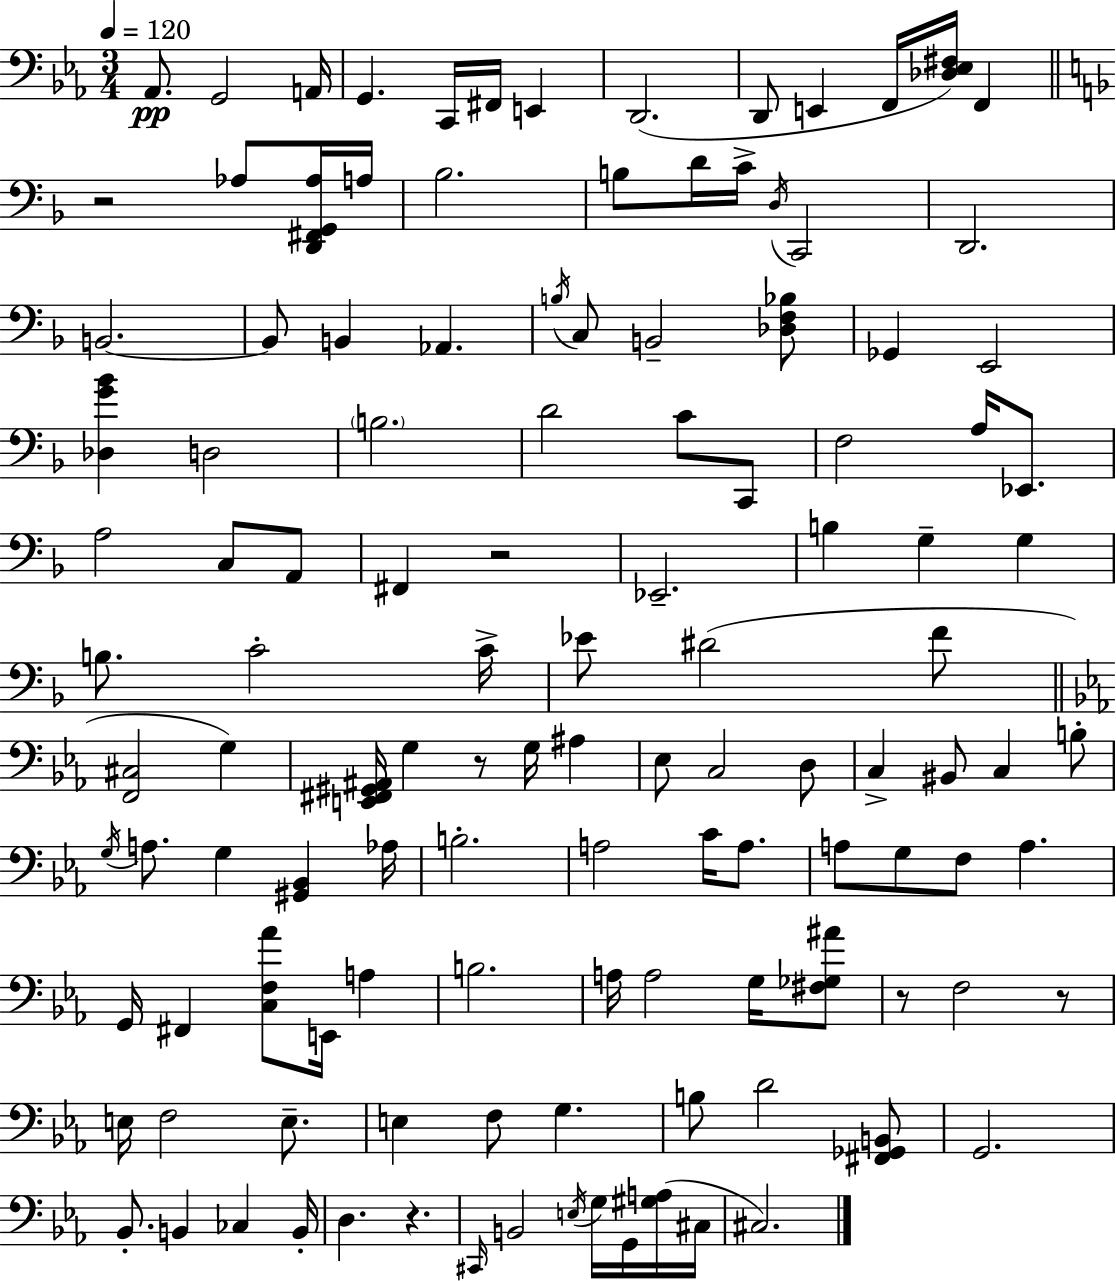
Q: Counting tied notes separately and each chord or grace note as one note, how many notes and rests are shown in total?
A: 122